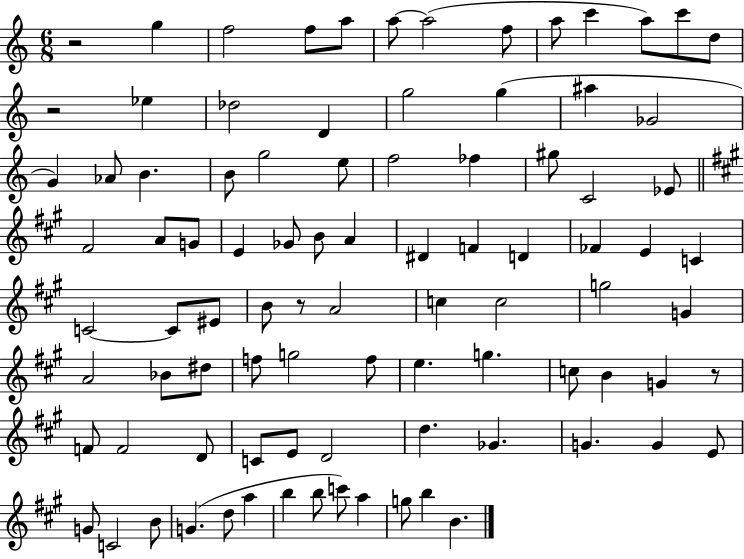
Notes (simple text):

R/h G5/q F5/h F5/e A5/e A5/e A5/h F5/e A5/e C6/q A5/e C6/e D5/e R/h Eb5/q Db5/h D4/q G5/h G5/q A#5/q Gb4/h G4/q Ab4/e B4/q. B4/e G5/h E5/e F5/h Fb5/q G#5/e C4/h Eb4/e F#4/h A4/e G4/e E4/q Gb4/e B4/e A4/q D#4/q F4/q D4/q Fb4/q E4/q C4/q C4/h C4/e E#4/e B4/e R/e A4/h C5/q C5/h G5/h G4/q A4/h Bb4/e D#5/e F5/e G5/h F5/e E5/q. G5/q. C5/e B4/q G4/q R/e F4/e F4/h D4/e C4/e E4/e D4/h D5/q. Gb4/q. G4/q. G4/q E4/e G4/e C4/h B4/e G4/q. D5/e A5/q B5/q B5/e C6/e A5/q G5/e B5/q B4/q.